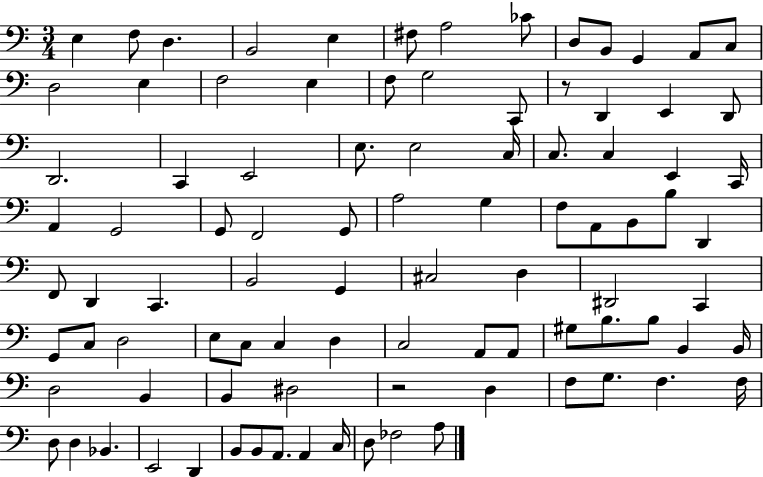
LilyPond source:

{
  \clef bass
  \numericTimeSignature
  \time 3/4
  \key c \major
  e4 f8 d4. | b,2 e4 | fis8 a2 ces'8 | d8 b,8 g,4 a,8 c8 | \break d2 e4 | f2 e4 | f8 g2 c,8 | r8 d,4 e,4 d,8 | \break d,2. | c,4 e,2 | e8. e2 c16 | c8. c4 e,4 c,16 | \break a,4 g,2 | g,8 f,2 g,8 | a2 g4 | f8 a,8 b,8 b8 d,4 | \break f,8 d,4 c,4. | b,2 g,4 | cis2 d4 | dis,2 c,4 | \break g,8 c8 d2 | e8 c8 c4 d4 | c2 a,8 a,8 | gis8 b8. b8 b,4 b,16 | \break d2 b,4 | b,4 dis2 | r2 d4 | f8 g8. f4. f16 | \break d8 d4 bes,4. | e,2 d,4 | b,8 b,8 a,8. a,4 c16 | d8 fes2 a8 | \break \bar "|."
}